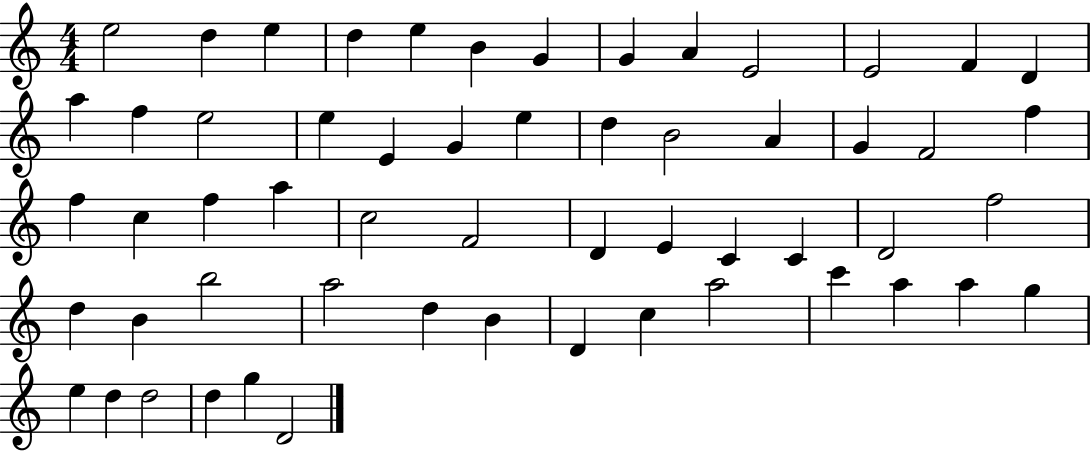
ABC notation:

X:1
T:
M:4/4
L:1/8
K:C
e4 d2 e2 | d2 e2 B2 G2 | G2 A2 E4 | E4 F2 D2 |
a2 f2 e4 | e2 E2 G2 e2 | d2 B4 A2 | G2 F4 f2 |
f2 c2 f2 a2 | c4 F4 | D2 E2 C2 C2 | D4 f4 |
d2 B2 b4 | a4 d2 B2 | D2 c2 a4 | c'2 a2 a2 g2 |
e2 d2 d4 | d2 g2 D4 |]